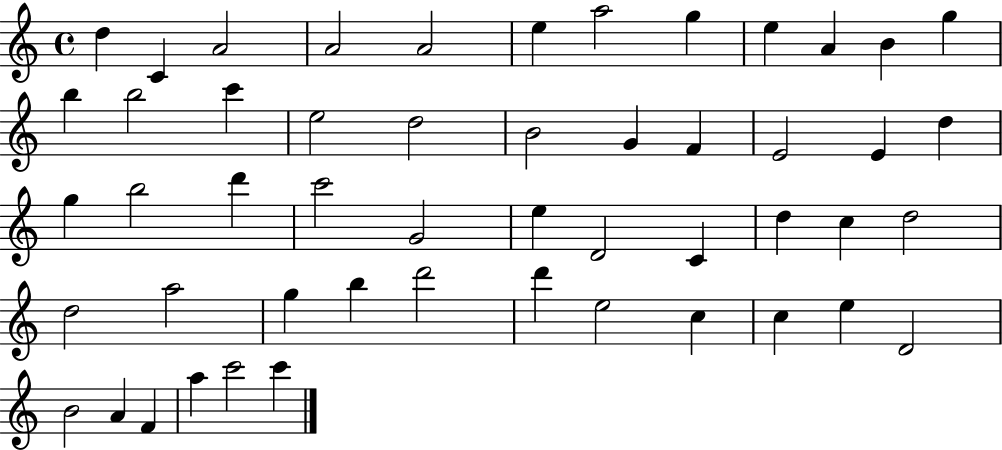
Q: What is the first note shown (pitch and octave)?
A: D5